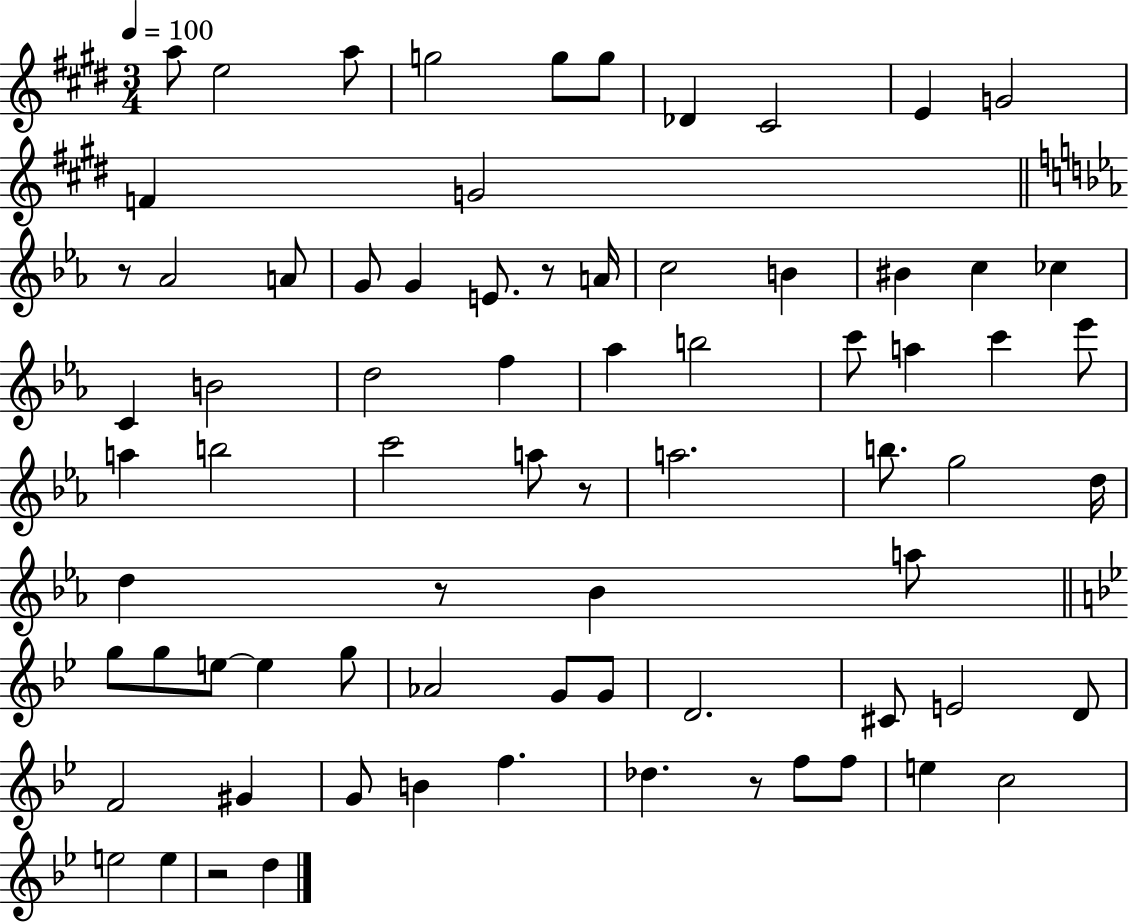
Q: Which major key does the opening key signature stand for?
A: E major